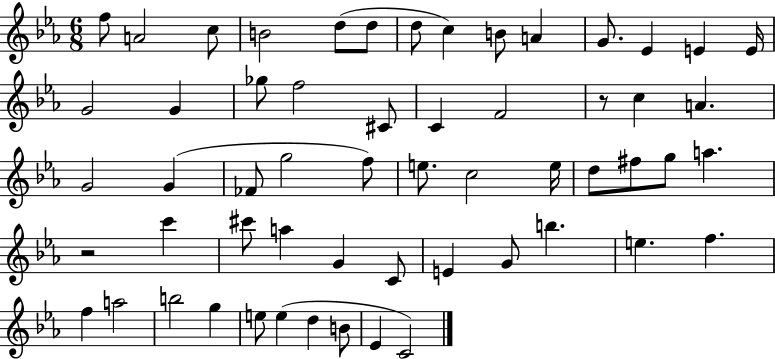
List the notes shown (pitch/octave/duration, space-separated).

F5/e A4/h C5/e B4/h D5/e D5/e D5/e C5/q B4/e A4/q G4/e. Eb4/q E4/q E4/s G4/h G4/q Gb5/e F5/h C#4/e C4/q F4/h R/e C5/q A4/q. G4/h G4/q Fb4/e G5/h F5/e E5/e. C5/h E5/s D5/e F#5/e G5/e A5/q. R/h C6/q C#6/e A5/q G4/q C4/e E4/q G4/e B5/q. E5/q. F5/q. F5/q A5/h B5/h G5/q E5/e E5/q D5/q B4/e Eb4/q C4/h